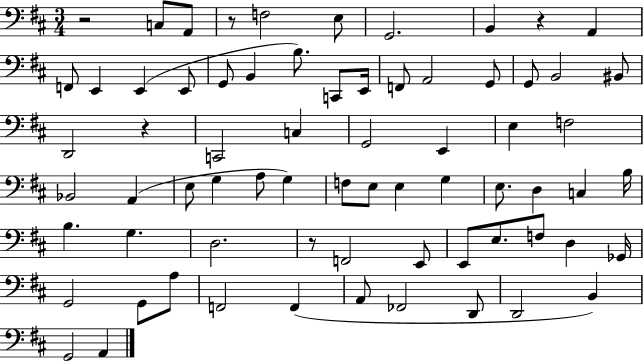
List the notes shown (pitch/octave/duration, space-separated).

R/h C3/e A2/e R/e F3/h E3/e G2/h. B2/q R/q A2/q F2/e E2/q E2/q E2/e G2/e B2/q B3/e. C2/e E2/s F2/e A2/h G2/e G2/e B2/h B#2/e D2/h R/q C2/h C3/q G2/h E2/q E3/q F3/h Bb2/h A2/q E3/e G3/q A3/e G3/q F3/e E3/e E3/q G3/q E3/e. D3/q C3/q B3/s B3/q. G3/q. D3/h. R/e F2/h E2/e E2/e E3/e. F3/e D3/q Gb2/s G2/h G2/e A3/e F2/h F2/q A2/e Fb2/h D2/e D2/h B2/q G2/h A2/q